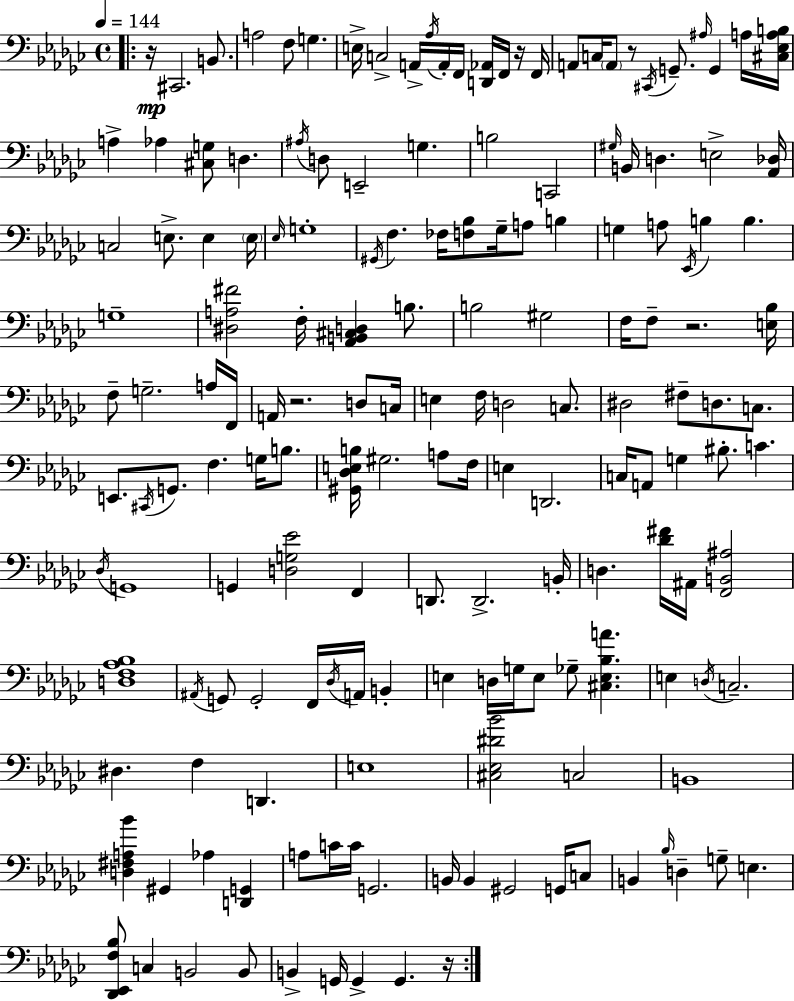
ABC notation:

X:1
T:
M:C
L:1/8
Q:1/4=144
K:Ebm clef=bass
|: !mp!z/2 ^C,,6 =B,,3/2 | =A,4 F, =G,3 | !accent!=E,/2 !accent!=C,4 !accent!=A,,/2 {/_A,/2} .=A,,/2 F,,/2 [=D,,_A,,]/2 F,,/2 z/2 F,,/2 | =A,, =C,/2 =A,, z {/^C,,/2} !tenuto!=G,,3/2 {^A,/2} =G,,2 =A,/2 [^C,E,=A,=B,]/2 |
!accent!=A,2 _A,2 [^C,=G,] =D,3 | {/^A,/2} =D, !tenuto!=E,,4 =G,3 | =B,4 =C,,4 | {^G,/2} =B,,/2 =D,3 !accent!=E,4 [A,,_D,]/2 |
=C,4 !accent!=E,3/2 =E,2 =E,/2 | {E,/2} .=G,8 | {/^G,,/2} F,3 _F,/2 [=F,B,] !tenuto!_G,/2 =A, =B,2 | =G,2 =A, {/E,,/2} =B,2 =B,3 |
!tenuto!=G,8 | [^D,=A,^F]4 .=F,/2 [_A,,=B,,^C,=D,]2 =B,3/2 | =B,4 ^G,4 | F,/2 !tenuto!F, z6 [=E,B,]/2 |
!tenuto!F, !tenuto!=G,6 =A,/2 F,,/2 | =A,,/2 z6 =D, =C,/2 | =E,2 F,/2 =D,4 =C,3/2 | ^D,4 !tenuto!^F, =D,3/2 =C,3/2 |
=E,,3/2 {/^C,,/2} =G,,3/2 F,3 =G,/2 =B,3/2 | [^G,,D,=E,=B,]/2 ^G,6 =A, F,/2 | =E,2 =D,,6 | =C,/2 =A,, =G,2 .^B,3/2 =C3 |
{/D,/2} =G,,8 | =G,,2 [=D,=G,E]4 F,,2 | =D,,3/2 !accent!=D,,6 .=B,,/2 | =D,3 [_D^F]/2 ^A,,/2 [=F,,=B,,^A,]4 |
[=D,F,A,B,]8 | {/^A,,/2} =G,, .=G,,4 F,,/2 {/D,/2} =A,,/2 .=B,,2 | =E,2 =D,/2 =G,/2 =E, !tenuto!_G, [^C,=E,B,=A]3 | =E,2 {/=D,/2} !tenuto!=C,6 |
^D,3 F,2 =D,,3 | =E,8 | [^C,E,^DB]4 =C,4 | =B,,8 |
[=D,^F,=A,B]2 ^G,,2 _A,2 [=D,,=G,,]2 | =A, =C/2 =C/2 =G,,6 | =B,,/2 =B,,2 ^G,,4 =G,,/2 =C, | =B,,2 {_B,/2} !tenuto!=D,2 !tenuto!=G, =E,3 |
[D,,E,,F,B,] =C,2 =B,,4 =B,, | !accent!=B,,2 =G,,/2 !accent!=G,,2 =G,,3 z/2 :|